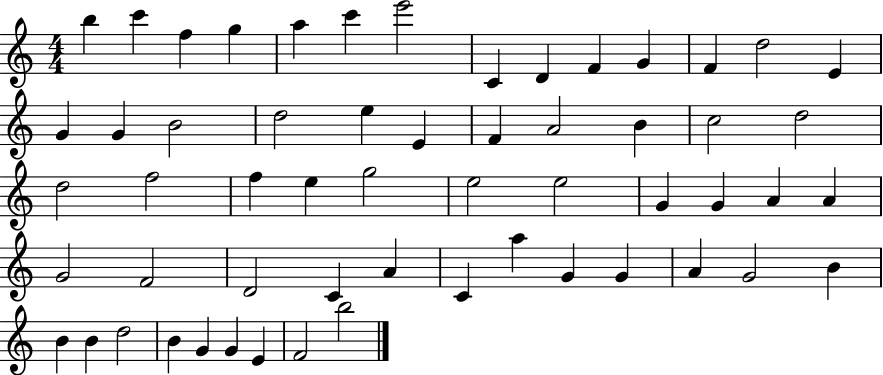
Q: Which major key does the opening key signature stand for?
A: C major